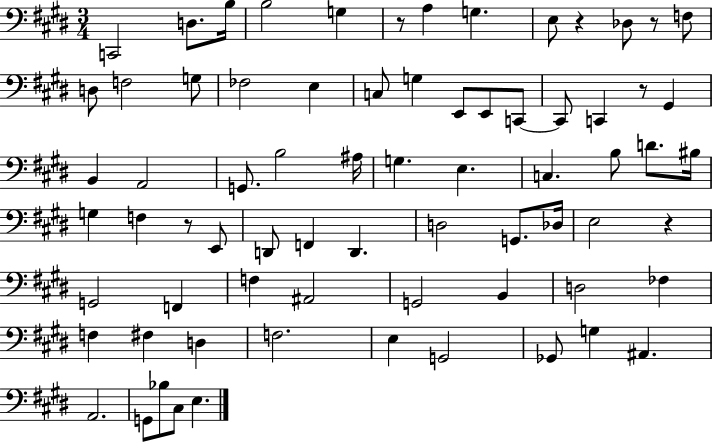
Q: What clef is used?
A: bass